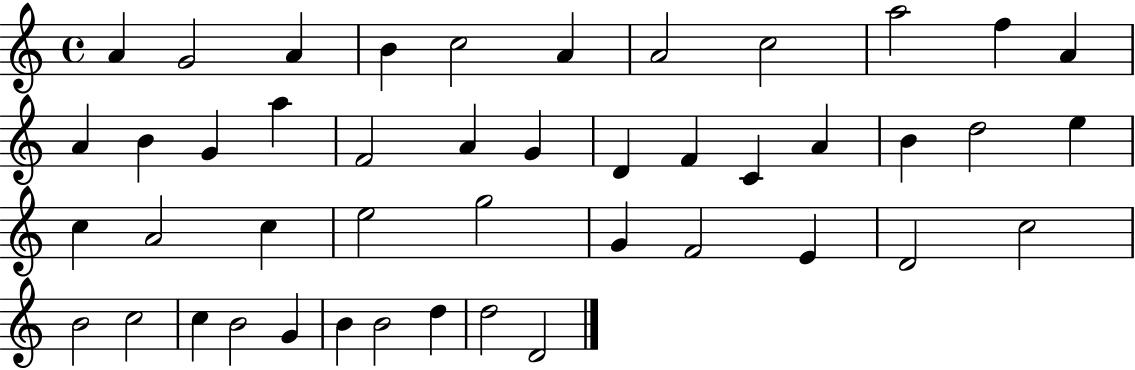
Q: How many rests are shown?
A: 0